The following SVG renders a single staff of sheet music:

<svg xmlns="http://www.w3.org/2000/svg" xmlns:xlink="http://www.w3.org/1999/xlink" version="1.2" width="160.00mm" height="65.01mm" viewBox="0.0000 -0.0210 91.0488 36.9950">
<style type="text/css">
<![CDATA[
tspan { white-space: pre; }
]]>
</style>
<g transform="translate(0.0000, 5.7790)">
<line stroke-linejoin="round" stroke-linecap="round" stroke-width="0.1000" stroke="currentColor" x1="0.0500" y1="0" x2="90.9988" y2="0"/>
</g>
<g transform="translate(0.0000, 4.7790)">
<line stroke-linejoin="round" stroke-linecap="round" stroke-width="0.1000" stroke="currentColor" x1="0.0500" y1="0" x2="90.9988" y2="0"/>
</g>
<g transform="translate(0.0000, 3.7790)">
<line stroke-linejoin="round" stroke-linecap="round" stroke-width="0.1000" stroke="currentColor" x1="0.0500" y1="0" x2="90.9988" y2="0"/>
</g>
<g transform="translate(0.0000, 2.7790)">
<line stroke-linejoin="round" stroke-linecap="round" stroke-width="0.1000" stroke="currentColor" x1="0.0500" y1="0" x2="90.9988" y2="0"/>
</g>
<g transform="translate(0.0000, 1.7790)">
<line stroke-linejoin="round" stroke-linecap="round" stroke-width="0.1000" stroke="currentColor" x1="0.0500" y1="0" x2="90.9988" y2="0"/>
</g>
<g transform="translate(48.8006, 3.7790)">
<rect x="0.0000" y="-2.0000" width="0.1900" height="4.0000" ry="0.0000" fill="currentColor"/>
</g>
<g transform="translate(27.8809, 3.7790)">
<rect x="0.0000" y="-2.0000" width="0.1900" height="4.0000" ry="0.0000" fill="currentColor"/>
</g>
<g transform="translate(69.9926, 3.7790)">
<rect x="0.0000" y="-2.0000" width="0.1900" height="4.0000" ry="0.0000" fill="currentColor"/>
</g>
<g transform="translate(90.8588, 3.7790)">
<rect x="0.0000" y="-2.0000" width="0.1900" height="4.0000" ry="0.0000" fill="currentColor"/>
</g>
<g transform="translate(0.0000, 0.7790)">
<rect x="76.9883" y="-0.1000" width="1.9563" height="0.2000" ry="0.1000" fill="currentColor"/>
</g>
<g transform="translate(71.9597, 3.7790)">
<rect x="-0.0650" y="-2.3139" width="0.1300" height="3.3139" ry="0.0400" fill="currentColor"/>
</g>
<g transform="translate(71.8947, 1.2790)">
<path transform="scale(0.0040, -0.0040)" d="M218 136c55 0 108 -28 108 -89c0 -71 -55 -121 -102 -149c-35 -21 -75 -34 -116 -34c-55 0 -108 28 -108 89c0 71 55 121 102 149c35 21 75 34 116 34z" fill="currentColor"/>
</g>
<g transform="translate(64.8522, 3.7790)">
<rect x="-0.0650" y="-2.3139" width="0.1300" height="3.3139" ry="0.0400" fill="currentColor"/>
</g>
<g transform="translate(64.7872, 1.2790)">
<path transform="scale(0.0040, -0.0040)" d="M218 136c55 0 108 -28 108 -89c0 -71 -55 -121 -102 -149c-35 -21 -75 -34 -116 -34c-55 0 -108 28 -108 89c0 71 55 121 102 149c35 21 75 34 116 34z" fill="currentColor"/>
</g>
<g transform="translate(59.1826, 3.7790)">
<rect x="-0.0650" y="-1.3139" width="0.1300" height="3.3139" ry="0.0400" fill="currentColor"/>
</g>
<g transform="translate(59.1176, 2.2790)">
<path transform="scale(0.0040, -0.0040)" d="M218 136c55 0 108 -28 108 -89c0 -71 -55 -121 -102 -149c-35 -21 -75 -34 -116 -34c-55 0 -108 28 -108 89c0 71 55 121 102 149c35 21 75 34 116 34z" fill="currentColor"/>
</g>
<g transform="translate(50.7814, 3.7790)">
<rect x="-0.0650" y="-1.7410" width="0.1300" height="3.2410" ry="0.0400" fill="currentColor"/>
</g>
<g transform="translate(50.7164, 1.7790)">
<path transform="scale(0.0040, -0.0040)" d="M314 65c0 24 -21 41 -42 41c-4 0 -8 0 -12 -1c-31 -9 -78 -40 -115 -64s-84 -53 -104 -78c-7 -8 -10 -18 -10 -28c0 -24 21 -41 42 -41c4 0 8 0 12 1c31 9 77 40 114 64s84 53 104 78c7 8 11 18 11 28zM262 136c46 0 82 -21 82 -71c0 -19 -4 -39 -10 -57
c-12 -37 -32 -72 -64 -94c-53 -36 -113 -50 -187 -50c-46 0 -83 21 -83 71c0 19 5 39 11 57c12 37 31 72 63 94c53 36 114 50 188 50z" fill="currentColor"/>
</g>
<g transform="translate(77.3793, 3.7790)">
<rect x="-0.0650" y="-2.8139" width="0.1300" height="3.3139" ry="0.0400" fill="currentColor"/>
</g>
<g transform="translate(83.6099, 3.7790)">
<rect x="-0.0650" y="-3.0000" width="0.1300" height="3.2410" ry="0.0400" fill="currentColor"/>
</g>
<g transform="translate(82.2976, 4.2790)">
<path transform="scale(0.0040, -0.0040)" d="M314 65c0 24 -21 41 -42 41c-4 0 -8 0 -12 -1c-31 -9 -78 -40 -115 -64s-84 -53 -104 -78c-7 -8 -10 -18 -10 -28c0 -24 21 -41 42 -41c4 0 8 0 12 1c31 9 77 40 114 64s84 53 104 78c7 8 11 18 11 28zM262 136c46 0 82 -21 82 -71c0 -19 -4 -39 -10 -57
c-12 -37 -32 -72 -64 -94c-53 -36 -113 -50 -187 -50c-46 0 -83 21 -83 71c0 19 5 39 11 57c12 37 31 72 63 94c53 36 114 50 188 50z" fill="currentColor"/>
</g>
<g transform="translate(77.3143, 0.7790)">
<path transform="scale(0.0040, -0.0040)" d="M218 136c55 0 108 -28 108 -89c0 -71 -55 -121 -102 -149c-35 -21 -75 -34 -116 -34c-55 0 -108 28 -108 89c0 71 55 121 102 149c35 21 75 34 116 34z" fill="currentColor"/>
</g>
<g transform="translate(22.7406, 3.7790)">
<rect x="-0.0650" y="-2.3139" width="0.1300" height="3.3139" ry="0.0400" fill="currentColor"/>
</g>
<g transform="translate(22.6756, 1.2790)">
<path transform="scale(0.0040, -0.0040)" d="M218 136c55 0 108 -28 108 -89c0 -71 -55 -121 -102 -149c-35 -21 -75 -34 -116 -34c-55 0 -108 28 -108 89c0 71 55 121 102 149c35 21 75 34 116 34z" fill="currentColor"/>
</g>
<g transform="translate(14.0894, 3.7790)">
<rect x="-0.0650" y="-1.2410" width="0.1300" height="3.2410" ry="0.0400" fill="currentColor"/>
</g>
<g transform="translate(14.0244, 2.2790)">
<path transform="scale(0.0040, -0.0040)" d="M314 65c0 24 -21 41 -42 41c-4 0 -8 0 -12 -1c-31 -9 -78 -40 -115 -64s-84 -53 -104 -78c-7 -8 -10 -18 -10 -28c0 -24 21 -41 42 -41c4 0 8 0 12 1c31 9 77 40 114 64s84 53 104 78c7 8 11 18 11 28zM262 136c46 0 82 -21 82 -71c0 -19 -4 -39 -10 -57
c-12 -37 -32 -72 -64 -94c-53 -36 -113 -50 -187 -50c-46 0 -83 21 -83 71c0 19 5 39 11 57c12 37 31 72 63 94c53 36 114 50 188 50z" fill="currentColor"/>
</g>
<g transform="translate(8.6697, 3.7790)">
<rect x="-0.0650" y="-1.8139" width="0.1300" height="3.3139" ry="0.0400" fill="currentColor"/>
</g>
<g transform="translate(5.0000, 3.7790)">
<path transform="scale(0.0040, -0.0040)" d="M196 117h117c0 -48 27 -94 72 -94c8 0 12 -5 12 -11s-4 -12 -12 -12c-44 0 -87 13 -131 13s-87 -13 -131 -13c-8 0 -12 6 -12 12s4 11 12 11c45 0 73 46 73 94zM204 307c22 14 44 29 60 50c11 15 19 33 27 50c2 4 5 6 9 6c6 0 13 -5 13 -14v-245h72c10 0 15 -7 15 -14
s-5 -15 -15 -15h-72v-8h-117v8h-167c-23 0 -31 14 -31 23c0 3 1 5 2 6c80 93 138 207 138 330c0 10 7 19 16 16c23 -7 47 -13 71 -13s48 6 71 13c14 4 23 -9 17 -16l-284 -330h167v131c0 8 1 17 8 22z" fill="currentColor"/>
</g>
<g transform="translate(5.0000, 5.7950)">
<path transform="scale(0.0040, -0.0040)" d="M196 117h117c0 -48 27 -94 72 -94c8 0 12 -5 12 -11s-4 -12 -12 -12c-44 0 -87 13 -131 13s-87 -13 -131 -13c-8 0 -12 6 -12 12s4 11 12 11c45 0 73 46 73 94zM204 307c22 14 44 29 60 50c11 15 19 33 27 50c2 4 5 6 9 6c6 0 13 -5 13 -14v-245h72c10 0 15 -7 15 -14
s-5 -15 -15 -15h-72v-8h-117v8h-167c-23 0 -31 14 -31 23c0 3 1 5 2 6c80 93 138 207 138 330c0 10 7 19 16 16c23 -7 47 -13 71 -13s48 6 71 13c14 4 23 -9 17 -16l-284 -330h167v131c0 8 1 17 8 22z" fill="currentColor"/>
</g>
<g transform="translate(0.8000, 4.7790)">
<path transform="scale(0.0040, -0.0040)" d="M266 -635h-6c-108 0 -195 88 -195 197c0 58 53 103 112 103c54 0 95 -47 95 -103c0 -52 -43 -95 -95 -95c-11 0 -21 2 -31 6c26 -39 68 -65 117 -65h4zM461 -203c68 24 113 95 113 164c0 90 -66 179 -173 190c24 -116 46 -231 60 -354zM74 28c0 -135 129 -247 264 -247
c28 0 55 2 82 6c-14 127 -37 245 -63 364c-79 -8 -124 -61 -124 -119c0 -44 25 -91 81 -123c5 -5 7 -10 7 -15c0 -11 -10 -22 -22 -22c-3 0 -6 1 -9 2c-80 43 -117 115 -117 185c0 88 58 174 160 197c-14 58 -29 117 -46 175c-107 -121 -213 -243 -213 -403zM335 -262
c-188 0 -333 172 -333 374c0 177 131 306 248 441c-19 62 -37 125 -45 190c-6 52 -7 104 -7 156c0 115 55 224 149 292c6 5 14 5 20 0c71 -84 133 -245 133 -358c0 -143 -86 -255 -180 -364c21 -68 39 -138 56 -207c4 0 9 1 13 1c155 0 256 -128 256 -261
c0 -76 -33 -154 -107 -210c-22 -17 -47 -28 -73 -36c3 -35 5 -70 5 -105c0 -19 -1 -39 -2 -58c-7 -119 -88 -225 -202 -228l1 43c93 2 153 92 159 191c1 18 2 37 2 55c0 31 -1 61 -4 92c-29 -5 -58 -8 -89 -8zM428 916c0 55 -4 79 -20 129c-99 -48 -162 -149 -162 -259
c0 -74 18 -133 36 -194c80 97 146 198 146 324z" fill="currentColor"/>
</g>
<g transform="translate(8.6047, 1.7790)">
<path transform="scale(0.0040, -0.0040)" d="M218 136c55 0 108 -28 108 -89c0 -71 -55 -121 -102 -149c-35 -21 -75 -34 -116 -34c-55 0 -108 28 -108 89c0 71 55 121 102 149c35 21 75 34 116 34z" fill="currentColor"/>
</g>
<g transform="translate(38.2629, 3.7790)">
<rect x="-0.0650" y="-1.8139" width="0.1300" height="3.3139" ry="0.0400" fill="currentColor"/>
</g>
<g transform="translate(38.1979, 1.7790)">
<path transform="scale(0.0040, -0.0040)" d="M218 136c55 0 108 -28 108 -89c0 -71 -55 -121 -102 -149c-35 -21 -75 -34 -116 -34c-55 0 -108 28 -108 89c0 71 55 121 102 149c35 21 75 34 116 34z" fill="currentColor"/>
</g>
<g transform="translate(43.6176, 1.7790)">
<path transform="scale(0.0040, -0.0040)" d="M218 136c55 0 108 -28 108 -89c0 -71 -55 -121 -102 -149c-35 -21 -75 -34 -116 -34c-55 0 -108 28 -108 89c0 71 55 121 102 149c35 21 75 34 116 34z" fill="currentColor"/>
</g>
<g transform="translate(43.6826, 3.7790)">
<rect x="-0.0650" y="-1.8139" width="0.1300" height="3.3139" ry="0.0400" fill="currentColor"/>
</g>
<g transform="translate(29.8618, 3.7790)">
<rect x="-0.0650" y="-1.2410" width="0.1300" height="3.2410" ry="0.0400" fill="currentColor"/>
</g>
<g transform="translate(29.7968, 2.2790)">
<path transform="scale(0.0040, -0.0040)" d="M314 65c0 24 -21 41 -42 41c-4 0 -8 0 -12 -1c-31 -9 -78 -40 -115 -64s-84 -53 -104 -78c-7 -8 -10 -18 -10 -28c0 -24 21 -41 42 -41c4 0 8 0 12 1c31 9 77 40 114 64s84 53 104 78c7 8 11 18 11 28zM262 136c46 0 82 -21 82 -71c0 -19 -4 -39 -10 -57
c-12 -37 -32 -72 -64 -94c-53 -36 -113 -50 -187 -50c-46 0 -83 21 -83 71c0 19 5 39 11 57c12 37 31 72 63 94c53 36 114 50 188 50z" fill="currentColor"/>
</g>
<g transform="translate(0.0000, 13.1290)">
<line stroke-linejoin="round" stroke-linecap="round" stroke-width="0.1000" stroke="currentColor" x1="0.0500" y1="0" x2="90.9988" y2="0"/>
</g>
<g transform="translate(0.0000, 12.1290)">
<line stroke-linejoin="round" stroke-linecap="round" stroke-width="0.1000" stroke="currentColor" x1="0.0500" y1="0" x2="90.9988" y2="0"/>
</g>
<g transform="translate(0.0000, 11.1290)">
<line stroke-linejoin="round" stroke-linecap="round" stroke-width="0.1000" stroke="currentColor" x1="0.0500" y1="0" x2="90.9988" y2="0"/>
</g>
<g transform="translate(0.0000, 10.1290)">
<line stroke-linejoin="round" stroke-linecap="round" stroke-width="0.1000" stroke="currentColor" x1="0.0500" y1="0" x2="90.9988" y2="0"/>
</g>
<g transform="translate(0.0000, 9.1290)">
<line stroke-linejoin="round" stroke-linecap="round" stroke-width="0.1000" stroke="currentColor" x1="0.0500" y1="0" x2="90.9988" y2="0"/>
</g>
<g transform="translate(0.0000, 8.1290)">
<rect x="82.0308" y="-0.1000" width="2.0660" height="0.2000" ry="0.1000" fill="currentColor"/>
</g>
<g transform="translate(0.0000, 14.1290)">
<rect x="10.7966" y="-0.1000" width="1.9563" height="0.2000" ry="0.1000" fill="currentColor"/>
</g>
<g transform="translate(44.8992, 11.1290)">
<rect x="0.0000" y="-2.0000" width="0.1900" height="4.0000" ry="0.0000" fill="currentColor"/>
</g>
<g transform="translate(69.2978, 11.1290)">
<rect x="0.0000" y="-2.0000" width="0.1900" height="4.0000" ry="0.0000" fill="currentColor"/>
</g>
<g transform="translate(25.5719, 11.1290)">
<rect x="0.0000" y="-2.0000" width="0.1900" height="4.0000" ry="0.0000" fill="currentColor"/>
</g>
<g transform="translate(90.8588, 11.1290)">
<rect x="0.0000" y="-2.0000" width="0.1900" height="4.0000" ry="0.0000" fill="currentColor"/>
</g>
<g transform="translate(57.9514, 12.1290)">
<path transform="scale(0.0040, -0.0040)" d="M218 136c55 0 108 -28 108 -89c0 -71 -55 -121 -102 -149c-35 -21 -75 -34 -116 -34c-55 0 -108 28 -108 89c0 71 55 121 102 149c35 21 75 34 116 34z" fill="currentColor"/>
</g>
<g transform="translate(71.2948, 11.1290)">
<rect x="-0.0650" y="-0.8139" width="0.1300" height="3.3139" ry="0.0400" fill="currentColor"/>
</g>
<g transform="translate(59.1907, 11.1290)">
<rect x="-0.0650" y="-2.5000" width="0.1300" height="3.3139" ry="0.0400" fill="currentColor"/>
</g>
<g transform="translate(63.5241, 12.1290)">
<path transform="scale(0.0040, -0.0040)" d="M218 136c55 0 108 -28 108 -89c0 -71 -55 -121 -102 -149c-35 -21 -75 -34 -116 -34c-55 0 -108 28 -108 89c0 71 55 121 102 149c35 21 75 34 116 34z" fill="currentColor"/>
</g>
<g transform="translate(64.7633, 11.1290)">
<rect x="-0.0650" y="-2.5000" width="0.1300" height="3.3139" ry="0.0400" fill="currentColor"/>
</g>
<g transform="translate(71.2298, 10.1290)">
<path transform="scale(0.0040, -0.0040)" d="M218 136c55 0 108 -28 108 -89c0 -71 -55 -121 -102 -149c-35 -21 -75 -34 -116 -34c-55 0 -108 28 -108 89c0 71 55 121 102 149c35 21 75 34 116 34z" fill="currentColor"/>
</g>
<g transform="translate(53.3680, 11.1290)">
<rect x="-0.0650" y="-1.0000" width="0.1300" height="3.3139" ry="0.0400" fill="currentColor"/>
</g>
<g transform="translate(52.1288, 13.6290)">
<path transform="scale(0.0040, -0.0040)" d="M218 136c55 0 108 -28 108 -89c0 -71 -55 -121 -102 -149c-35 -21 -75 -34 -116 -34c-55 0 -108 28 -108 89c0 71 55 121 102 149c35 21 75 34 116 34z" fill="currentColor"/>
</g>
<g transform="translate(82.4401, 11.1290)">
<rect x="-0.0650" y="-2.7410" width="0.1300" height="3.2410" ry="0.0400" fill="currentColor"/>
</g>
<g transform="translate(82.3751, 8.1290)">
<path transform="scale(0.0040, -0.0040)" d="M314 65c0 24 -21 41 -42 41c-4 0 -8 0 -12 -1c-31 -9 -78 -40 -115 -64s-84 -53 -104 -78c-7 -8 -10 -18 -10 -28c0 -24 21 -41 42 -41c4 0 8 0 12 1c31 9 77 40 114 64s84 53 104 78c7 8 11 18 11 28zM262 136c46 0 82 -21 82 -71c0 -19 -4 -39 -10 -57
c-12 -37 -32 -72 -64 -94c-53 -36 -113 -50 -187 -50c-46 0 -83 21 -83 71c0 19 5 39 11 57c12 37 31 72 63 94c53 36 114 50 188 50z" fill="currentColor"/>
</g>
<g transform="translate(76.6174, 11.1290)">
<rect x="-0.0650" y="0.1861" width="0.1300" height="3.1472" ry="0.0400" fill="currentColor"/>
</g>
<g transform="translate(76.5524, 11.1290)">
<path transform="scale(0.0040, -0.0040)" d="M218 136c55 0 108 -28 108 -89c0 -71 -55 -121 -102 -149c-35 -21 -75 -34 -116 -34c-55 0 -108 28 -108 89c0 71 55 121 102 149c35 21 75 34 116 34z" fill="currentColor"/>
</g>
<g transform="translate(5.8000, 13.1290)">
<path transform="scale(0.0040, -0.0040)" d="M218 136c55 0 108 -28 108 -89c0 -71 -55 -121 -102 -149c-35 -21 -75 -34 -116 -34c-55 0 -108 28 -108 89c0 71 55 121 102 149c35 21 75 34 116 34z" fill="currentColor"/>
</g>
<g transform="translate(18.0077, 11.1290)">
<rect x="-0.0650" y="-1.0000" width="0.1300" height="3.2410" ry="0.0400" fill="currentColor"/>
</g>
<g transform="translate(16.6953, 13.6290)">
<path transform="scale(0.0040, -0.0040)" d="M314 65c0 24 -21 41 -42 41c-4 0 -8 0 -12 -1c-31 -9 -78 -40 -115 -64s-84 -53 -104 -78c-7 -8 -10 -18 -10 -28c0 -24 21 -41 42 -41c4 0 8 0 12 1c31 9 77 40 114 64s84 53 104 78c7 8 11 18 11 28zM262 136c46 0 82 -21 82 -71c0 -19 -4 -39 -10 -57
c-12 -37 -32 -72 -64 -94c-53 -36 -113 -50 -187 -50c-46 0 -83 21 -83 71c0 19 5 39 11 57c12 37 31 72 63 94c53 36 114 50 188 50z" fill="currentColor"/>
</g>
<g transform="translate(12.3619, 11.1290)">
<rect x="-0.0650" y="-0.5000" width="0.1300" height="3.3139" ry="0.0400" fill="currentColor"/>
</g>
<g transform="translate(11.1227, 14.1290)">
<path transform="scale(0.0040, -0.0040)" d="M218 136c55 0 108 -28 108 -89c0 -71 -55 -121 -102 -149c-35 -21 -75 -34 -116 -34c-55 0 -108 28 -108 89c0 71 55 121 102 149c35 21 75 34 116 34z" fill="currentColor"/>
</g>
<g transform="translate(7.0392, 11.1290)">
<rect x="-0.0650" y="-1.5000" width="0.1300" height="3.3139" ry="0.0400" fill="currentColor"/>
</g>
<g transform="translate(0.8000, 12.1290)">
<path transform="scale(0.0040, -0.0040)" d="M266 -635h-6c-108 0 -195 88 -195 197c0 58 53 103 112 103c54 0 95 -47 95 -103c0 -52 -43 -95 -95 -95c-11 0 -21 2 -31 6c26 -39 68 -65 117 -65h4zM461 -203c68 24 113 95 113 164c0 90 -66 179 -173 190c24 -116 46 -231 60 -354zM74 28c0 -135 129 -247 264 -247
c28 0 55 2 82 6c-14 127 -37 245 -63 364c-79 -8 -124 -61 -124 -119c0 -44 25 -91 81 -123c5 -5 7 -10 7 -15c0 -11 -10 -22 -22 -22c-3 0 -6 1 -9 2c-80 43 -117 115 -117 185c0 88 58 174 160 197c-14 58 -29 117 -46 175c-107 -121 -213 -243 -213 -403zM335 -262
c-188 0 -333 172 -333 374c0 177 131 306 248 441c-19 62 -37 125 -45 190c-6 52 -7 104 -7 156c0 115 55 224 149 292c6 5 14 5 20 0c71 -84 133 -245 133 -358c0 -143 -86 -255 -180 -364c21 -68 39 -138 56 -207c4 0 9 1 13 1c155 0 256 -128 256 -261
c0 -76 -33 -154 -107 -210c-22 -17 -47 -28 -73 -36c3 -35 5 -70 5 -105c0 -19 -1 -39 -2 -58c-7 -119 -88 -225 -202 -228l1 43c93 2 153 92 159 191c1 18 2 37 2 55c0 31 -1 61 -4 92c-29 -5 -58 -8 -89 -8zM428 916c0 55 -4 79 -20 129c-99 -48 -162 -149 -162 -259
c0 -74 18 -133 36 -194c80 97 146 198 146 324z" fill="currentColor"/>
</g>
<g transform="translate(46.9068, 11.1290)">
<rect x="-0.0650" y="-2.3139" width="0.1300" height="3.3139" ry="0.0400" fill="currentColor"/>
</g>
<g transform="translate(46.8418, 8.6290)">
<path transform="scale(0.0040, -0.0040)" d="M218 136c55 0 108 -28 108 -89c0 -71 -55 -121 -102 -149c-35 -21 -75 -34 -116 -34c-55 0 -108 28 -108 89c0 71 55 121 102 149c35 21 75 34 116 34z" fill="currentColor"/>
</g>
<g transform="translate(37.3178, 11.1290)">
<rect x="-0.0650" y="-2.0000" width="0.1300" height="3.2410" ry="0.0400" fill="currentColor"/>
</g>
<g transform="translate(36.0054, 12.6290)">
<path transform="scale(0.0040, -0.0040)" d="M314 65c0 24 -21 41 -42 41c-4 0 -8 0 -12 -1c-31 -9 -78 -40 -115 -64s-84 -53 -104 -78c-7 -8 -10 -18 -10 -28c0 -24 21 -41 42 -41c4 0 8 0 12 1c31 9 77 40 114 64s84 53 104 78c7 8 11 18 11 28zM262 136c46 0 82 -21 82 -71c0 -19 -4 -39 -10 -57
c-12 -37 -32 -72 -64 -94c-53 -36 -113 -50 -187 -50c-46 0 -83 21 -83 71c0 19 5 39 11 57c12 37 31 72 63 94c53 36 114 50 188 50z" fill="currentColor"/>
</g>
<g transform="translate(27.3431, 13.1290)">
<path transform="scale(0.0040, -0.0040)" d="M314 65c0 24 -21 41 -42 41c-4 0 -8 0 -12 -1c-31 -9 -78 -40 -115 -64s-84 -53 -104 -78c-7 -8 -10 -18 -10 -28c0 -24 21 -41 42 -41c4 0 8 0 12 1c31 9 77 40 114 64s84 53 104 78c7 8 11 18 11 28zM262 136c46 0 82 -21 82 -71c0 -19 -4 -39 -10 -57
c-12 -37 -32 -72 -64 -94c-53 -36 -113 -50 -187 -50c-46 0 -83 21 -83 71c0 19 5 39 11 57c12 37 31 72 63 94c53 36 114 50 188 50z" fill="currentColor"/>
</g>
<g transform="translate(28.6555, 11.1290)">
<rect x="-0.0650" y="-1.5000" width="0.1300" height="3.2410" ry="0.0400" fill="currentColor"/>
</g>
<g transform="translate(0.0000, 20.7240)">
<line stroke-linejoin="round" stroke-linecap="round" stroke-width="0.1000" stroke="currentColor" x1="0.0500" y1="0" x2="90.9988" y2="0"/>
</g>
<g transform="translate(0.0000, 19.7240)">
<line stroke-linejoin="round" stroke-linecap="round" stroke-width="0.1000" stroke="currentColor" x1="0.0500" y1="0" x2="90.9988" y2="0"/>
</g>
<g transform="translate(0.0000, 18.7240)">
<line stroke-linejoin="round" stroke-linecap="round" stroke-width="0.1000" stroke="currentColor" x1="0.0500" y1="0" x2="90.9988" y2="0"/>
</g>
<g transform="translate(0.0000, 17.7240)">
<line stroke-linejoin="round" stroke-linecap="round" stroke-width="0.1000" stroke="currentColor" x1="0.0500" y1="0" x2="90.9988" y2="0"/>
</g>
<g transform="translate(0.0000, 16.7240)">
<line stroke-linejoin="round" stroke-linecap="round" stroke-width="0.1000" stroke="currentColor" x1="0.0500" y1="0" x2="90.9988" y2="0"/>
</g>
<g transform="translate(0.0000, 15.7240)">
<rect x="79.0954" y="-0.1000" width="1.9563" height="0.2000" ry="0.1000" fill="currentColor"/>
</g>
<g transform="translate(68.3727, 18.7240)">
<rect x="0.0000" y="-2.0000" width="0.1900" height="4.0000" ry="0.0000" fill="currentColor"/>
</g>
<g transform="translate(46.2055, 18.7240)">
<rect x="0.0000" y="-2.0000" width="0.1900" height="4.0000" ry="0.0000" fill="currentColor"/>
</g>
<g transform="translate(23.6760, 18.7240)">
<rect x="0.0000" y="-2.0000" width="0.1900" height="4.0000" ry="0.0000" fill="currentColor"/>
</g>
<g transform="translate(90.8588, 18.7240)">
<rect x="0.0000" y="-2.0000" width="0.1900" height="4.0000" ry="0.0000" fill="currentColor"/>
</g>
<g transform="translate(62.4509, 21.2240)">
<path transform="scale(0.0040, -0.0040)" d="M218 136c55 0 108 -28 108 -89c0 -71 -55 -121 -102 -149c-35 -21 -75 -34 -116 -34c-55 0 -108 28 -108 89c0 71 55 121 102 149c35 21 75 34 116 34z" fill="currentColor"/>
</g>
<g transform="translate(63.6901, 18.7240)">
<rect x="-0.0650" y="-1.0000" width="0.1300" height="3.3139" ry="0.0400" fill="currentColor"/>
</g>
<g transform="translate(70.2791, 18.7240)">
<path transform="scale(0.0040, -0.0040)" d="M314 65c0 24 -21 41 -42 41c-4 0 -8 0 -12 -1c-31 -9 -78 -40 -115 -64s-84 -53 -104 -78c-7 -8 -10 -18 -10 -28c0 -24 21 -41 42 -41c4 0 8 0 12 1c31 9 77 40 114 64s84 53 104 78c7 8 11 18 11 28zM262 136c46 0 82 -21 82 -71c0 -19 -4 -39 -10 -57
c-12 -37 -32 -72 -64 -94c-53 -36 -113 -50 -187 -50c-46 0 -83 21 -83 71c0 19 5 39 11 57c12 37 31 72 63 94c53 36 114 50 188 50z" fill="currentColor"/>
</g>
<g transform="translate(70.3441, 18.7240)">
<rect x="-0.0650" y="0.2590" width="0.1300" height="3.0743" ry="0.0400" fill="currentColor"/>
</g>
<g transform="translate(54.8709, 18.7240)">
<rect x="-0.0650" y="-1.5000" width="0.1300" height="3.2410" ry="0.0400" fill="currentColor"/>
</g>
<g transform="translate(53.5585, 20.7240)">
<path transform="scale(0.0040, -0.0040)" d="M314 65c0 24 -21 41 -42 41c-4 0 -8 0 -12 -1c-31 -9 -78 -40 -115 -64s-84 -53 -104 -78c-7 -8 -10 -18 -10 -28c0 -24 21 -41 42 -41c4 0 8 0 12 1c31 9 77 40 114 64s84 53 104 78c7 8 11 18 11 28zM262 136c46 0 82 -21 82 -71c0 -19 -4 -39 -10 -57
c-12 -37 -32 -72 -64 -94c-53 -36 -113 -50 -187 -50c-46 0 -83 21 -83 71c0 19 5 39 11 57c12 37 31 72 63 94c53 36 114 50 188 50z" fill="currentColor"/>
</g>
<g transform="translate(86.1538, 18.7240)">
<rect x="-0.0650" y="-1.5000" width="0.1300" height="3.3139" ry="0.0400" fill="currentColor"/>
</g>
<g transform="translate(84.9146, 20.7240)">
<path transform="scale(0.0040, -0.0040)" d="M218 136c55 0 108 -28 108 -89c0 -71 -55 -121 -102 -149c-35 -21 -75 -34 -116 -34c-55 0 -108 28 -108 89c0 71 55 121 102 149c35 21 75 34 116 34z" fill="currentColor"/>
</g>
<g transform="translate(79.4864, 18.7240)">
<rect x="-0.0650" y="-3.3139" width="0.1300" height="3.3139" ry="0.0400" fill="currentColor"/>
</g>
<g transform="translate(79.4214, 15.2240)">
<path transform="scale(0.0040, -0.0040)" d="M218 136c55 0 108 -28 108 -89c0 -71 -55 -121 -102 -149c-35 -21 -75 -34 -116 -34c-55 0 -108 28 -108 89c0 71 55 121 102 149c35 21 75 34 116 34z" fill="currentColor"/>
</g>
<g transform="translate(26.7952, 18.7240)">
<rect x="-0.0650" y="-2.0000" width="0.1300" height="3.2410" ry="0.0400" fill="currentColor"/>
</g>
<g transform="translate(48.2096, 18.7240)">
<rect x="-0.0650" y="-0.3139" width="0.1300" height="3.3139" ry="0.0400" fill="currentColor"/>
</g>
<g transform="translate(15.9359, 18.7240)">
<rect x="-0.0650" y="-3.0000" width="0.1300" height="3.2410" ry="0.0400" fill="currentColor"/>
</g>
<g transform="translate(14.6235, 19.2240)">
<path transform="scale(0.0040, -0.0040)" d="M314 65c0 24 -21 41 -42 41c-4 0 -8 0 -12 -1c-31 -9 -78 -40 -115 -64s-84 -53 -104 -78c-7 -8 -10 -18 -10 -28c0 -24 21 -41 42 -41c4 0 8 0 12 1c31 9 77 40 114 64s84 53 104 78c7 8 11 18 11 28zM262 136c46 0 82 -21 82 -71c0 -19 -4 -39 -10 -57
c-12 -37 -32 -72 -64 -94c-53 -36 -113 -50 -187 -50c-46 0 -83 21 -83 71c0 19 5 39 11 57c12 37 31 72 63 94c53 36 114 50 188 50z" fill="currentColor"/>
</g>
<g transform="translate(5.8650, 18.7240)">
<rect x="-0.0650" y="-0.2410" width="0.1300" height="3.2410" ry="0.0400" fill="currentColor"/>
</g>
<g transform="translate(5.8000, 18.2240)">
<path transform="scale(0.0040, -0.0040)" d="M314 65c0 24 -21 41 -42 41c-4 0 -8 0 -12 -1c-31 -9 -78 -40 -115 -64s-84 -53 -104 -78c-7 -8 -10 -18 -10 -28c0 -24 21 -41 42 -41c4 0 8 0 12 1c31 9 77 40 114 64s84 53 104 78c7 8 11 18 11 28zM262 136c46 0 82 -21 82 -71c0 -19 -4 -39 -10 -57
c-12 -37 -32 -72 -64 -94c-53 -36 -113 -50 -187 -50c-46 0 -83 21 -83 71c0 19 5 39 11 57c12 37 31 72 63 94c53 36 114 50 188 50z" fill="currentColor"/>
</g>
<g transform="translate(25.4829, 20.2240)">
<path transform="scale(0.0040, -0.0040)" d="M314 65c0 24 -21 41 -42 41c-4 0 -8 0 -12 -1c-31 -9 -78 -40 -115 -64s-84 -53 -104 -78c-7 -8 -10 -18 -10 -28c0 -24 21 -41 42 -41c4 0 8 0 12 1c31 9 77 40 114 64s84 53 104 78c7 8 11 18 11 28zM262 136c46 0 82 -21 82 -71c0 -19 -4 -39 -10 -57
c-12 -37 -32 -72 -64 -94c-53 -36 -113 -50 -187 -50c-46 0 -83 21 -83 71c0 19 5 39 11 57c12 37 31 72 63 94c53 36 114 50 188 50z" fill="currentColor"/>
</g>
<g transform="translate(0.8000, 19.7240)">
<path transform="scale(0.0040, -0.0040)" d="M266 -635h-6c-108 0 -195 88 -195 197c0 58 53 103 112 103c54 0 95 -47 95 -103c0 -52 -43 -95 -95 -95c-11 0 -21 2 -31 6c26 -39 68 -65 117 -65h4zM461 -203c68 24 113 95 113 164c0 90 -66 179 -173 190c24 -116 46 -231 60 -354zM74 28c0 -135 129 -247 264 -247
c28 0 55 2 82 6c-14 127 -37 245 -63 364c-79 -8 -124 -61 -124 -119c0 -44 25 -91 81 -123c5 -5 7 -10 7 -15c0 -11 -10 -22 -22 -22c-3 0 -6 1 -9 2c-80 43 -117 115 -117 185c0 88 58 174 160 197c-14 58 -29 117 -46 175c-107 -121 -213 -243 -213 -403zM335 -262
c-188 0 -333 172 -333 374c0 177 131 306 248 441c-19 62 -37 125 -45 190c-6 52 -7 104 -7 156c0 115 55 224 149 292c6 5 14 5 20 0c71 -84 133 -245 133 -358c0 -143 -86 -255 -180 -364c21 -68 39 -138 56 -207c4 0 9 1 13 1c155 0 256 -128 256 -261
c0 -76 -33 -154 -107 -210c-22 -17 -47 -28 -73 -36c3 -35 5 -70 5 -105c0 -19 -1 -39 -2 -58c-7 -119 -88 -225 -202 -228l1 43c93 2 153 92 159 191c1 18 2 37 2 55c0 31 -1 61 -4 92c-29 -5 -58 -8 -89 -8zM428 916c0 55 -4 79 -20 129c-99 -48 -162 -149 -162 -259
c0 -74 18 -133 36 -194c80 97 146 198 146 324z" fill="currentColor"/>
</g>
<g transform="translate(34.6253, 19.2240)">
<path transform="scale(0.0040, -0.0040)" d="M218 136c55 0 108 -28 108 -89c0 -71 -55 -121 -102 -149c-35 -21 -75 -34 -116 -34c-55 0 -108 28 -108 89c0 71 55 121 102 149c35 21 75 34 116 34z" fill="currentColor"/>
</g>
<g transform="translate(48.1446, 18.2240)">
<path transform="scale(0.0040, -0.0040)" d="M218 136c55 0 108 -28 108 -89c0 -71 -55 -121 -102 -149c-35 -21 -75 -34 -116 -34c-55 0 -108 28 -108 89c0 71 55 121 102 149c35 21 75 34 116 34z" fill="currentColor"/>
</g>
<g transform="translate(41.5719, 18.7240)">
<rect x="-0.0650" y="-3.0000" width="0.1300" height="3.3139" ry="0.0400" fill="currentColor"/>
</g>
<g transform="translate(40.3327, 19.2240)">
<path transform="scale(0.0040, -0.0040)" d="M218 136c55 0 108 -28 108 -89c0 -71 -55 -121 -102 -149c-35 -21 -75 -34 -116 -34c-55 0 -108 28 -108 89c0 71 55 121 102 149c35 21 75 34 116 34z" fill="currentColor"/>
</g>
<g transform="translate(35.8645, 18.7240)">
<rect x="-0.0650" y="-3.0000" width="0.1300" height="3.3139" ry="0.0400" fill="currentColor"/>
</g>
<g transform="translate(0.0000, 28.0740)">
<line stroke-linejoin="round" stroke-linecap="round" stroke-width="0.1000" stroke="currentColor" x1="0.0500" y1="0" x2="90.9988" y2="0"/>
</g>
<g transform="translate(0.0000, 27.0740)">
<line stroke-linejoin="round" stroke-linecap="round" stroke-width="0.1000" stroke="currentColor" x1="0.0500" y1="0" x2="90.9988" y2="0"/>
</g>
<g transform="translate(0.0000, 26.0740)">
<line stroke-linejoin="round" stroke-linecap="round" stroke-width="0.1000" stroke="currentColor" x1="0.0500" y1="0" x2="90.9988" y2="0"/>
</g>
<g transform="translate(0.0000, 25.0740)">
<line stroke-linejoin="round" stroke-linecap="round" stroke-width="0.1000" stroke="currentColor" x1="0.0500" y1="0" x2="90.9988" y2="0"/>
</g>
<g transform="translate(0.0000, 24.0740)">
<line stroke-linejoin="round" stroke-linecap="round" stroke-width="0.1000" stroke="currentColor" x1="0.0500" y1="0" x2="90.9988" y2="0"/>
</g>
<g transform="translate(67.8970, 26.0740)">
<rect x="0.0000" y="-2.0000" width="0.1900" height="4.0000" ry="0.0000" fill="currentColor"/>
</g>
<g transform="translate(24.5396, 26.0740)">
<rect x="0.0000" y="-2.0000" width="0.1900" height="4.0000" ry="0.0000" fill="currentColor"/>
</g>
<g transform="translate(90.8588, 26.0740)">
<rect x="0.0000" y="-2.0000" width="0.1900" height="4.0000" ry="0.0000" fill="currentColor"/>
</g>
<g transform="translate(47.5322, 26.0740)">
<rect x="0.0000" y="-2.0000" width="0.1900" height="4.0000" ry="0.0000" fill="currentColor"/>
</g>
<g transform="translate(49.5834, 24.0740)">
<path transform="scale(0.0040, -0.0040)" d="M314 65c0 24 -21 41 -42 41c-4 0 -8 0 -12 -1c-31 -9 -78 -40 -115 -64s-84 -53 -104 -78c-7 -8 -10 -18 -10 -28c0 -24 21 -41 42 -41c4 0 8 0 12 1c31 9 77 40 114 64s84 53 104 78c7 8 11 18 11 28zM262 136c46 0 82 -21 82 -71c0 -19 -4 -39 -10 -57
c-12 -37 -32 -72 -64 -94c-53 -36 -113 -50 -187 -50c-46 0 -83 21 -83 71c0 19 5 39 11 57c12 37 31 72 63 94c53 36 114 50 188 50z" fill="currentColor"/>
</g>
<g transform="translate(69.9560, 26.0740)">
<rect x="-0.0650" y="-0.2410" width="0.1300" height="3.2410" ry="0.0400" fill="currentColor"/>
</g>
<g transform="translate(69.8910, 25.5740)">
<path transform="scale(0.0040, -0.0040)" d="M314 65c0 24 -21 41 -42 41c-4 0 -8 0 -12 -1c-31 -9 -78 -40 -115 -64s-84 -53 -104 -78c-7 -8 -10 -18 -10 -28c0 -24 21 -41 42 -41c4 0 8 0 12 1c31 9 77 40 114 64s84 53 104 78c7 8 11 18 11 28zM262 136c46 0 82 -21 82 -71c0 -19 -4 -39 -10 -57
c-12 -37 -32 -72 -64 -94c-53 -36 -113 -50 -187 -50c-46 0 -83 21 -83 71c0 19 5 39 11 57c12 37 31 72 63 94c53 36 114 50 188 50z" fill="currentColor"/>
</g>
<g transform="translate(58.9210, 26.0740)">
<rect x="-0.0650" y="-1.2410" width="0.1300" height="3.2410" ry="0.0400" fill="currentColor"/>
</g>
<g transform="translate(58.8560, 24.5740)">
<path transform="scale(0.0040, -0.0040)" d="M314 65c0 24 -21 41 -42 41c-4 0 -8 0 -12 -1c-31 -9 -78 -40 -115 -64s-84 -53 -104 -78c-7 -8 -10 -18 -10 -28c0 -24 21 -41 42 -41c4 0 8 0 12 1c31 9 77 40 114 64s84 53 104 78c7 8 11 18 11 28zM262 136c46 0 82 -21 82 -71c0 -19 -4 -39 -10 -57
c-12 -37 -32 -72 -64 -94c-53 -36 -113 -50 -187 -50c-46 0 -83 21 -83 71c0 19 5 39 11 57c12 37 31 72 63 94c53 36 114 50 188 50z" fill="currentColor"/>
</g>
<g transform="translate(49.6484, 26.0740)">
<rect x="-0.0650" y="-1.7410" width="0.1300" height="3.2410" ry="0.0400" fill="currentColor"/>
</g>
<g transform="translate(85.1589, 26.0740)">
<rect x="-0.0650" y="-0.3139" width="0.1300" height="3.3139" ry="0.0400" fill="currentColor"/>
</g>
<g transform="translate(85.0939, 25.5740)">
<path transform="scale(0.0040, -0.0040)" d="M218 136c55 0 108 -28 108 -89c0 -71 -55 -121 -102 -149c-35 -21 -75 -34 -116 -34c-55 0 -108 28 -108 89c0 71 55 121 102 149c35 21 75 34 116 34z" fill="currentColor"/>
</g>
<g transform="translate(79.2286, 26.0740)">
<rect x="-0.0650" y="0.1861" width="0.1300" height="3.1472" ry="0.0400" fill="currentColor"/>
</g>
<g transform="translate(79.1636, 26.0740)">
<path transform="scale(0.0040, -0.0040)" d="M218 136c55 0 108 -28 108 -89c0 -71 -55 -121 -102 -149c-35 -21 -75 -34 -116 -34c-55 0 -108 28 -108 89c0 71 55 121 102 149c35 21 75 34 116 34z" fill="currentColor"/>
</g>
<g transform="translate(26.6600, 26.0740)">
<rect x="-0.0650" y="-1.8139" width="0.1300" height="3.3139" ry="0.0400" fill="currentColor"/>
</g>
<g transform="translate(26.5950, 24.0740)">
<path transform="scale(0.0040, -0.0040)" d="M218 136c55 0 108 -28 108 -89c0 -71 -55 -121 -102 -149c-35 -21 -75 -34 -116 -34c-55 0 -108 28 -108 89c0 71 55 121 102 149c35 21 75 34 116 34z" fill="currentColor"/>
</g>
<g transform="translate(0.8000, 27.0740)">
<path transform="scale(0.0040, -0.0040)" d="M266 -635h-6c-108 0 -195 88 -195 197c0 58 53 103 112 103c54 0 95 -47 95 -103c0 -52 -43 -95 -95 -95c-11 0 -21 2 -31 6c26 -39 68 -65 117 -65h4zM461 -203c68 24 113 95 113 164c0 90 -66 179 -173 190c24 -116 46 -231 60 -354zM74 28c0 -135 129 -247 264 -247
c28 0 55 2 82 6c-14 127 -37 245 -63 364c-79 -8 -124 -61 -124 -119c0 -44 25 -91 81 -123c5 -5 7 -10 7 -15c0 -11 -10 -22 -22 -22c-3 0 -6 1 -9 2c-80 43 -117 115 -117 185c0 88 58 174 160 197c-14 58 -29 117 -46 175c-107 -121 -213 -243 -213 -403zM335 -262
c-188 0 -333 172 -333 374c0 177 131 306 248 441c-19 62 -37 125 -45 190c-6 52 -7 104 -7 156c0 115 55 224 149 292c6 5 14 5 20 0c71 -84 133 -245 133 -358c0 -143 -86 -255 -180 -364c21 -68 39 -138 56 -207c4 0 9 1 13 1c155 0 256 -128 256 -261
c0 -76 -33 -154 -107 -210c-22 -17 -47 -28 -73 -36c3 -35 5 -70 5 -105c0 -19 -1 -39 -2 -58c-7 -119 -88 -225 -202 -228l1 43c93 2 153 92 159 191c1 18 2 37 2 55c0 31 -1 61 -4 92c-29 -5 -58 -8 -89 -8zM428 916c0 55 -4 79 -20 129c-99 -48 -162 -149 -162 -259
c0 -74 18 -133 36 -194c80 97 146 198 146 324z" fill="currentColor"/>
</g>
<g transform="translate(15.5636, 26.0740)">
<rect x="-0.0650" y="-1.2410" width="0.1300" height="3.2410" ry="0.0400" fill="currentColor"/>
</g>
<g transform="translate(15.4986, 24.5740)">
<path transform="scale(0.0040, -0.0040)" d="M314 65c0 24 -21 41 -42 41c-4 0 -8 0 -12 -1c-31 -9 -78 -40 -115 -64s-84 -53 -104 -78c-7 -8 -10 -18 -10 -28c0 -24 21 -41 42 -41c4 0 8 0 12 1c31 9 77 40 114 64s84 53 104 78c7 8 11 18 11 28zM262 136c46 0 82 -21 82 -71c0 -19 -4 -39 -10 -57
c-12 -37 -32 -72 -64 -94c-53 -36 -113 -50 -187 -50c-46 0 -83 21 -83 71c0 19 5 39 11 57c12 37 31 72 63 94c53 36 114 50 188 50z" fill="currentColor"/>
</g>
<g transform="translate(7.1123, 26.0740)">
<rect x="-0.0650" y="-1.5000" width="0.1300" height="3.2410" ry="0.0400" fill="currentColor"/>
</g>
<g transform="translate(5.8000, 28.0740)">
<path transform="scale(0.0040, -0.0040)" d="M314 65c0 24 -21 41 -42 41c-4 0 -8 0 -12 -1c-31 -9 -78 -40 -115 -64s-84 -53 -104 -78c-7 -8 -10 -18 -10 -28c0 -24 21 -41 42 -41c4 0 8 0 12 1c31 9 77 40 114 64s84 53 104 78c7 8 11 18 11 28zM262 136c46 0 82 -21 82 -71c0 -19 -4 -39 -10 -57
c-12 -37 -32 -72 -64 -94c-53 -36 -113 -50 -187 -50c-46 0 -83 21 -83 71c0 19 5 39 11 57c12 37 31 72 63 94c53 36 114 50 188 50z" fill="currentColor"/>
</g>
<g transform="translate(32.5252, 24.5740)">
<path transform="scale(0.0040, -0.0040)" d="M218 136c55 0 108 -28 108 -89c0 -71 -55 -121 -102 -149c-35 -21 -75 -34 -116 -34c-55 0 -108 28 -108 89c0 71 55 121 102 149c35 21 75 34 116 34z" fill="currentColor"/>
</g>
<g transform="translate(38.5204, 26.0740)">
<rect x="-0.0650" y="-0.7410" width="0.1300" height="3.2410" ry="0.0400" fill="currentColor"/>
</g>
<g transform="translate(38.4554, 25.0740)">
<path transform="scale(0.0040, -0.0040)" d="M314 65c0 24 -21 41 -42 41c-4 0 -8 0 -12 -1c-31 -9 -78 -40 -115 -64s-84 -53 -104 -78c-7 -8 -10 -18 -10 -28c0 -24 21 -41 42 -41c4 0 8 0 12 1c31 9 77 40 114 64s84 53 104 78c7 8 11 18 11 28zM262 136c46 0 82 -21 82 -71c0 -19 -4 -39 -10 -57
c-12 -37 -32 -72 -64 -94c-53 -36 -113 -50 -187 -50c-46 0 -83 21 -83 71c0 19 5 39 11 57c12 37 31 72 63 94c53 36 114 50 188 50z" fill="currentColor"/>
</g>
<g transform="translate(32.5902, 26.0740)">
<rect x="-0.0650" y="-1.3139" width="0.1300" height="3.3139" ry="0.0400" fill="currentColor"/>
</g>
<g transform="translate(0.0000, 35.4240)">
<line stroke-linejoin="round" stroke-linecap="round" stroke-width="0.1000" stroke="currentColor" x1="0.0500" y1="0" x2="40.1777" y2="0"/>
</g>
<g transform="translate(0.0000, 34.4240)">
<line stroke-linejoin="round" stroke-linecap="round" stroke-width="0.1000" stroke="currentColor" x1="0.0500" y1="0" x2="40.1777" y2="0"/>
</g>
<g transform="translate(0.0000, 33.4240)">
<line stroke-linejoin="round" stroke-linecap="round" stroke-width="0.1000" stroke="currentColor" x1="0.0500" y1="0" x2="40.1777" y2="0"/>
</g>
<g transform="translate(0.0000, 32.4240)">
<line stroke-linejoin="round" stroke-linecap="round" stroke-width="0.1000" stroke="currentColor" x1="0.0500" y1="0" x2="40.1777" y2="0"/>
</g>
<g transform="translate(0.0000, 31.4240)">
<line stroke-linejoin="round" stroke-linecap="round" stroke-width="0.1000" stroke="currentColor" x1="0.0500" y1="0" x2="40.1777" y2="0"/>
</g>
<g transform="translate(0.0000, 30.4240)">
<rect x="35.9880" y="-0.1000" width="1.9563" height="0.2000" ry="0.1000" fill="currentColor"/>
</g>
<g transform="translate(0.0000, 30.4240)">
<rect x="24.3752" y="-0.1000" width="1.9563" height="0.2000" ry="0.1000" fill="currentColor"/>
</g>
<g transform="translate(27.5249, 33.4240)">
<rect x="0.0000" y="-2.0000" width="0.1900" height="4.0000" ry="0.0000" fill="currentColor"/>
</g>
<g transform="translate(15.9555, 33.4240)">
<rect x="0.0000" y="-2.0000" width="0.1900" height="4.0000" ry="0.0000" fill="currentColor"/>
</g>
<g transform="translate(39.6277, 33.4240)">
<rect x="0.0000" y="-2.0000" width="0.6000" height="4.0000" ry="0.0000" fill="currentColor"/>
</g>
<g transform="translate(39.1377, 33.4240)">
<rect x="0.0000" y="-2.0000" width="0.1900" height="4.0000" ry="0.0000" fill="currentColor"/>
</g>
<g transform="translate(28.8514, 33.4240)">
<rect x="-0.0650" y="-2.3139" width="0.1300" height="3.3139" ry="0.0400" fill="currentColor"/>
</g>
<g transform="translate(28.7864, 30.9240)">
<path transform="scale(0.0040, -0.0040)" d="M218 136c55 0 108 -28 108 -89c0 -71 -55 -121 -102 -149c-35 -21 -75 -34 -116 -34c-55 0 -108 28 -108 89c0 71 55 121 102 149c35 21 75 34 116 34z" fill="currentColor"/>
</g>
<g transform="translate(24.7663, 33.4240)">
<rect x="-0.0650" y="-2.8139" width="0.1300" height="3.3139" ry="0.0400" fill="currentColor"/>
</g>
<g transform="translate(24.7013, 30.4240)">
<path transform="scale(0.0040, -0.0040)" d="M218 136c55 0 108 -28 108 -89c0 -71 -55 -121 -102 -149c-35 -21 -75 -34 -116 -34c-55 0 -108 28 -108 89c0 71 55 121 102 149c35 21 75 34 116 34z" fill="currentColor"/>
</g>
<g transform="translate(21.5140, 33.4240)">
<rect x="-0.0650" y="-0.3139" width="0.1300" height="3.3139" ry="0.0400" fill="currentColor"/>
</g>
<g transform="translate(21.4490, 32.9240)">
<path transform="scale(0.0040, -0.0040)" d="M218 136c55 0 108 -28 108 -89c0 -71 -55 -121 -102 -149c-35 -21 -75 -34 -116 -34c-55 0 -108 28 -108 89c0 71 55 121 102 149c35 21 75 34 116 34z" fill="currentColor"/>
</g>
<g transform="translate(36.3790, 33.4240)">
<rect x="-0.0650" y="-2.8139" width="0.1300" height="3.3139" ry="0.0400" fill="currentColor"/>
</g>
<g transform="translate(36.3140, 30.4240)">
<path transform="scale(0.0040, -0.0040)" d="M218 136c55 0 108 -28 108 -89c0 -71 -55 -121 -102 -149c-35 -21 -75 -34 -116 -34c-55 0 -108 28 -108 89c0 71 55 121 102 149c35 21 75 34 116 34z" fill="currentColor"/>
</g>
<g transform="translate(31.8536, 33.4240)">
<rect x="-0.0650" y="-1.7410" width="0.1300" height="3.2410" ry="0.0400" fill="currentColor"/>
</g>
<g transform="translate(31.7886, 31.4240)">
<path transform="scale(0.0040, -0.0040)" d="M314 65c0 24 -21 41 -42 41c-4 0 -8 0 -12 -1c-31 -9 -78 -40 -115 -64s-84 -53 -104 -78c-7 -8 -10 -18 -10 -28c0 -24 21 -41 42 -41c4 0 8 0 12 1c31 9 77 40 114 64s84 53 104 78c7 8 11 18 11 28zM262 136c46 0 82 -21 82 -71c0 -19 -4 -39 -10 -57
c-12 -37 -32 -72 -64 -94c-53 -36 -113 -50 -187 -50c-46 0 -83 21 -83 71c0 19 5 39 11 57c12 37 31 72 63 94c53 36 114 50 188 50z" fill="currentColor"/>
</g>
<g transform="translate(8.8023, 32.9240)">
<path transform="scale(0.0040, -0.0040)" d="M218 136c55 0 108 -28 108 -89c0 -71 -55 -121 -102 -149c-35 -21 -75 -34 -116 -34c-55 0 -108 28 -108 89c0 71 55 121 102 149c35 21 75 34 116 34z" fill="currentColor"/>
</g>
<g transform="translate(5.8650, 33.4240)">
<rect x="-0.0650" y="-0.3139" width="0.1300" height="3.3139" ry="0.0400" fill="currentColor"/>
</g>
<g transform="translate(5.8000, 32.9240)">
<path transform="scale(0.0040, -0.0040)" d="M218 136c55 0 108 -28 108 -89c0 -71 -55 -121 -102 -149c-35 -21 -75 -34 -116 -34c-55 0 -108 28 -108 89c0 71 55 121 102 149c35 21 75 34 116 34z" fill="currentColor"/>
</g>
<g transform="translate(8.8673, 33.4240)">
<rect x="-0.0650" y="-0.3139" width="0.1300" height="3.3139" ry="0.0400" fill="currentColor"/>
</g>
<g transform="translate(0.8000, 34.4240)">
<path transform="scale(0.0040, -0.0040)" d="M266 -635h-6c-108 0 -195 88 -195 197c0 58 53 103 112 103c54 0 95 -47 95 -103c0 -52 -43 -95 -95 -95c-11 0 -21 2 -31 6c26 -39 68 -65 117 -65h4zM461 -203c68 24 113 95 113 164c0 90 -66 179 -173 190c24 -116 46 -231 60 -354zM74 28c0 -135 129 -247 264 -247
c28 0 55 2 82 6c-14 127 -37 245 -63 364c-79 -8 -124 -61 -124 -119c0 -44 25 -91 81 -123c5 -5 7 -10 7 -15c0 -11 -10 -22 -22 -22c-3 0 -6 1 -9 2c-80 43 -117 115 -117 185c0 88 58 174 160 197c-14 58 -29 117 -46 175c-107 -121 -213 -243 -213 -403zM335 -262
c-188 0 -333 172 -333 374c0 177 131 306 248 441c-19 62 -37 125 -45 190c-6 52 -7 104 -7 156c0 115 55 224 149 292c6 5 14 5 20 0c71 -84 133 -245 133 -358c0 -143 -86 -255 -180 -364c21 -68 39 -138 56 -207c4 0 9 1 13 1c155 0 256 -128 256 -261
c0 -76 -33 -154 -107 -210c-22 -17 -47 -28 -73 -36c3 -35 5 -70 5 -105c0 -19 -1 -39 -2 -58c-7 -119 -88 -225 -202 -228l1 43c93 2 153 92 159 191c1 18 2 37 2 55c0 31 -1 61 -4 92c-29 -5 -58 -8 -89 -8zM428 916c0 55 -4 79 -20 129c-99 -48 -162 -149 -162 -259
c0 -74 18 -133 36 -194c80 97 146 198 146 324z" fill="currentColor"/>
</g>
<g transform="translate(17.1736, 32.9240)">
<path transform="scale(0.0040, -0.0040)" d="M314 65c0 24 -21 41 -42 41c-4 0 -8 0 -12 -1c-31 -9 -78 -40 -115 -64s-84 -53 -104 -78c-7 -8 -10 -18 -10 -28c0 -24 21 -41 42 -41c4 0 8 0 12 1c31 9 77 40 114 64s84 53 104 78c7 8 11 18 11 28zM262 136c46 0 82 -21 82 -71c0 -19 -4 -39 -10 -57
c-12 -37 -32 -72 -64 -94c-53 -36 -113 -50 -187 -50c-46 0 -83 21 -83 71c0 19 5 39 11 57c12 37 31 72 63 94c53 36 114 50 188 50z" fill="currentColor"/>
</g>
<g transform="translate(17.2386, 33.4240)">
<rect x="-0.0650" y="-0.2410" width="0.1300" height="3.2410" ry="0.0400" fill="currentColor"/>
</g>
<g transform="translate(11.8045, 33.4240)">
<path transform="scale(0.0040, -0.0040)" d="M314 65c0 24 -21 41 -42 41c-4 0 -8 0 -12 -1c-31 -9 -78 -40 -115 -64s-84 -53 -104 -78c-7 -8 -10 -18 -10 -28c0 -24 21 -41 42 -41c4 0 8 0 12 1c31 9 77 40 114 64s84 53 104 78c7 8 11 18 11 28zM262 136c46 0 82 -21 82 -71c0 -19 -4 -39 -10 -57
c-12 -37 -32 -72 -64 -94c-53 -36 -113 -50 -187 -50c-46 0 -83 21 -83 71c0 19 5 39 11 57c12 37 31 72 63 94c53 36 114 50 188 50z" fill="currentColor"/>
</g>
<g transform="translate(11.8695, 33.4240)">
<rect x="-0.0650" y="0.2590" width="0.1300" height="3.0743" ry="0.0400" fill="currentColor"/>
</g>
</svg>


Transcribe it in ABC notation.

X:1
T:
M:4/4
L:1/8
K:C
f2 e4 g2 | e4 f2 f2 | f4 e2 g2 | g2 a2 A4 |
E2 C2 D4 | E4 F4 | g2 D2 G2 G2 | d2 B2 a4 |
c4 A4 | F4 A2 A2 | c2 E4 D2 | B4 b2 E2 |
E4 e4 | f2 e2 d4 | f4 e4 | c4 B2 c2 |
c2 c2 B4 | c4 c2 a2 | g2 f4 a2 |]